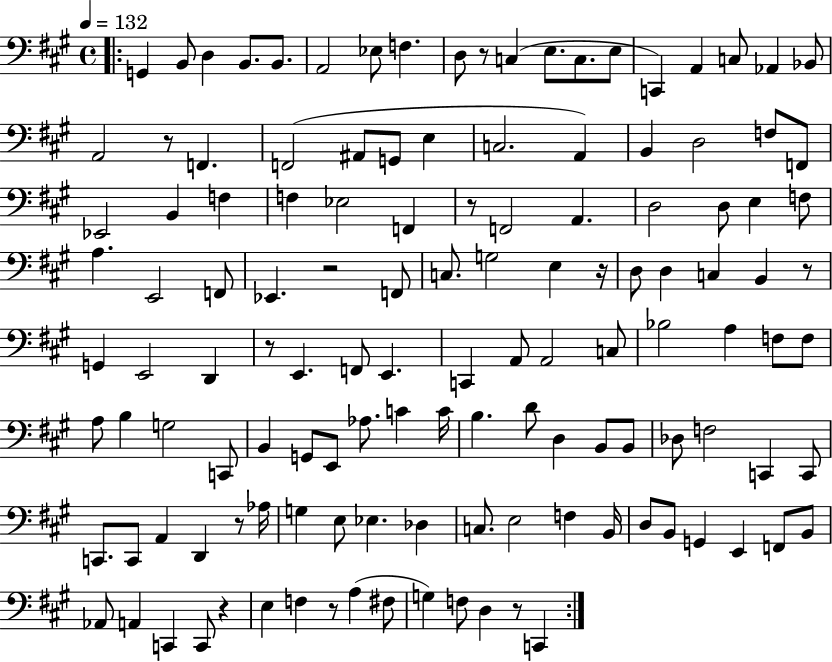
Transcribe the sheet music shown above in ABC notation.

X:1
T:
M:C
L:1/8
Q:1/4=132
K:A clef=bass
|: =G,,2 B,, D,2 B,,3/2 B,,3/2 | A,,4 _E, =F,3 | D, z (=C,2 E,3/2 =C,3/2 E, | =C,,2) A,,2 =C, _A,,2 _B,, |
A,,4 z =F,,3 | (=F,,4 ^A,, =G,, E,2 | =C,6 A,,2) | B,,2 D,4 =F, =F,, |
_E,,4 B,,2 =F,2 | =F,2 _E,4 =F,,2 | z =F,,4 A,,3 | D,4 D, E,2 =F, |
A,3 E,,4 =F,, | _E,,3 z4 =F,, | =C,3/2 =G,4 E,2 z/2 | D, D,2 =C,2 B,,2 z |
=G,,2 E,,4 D,,2 | z E,,3 =F,, E,,3 | =C,,2 A,, A,,4 =C, | _B,4 A,2 =F, =F, |
A, B,2 =G,4 =C,, | B,,2 =G,, E,, _A,3/2 =C2 =C/2 | B,3 D D,2 B,, B,, | _D, =F,4 =C,,2 =C,, |
=C,,3/2 =C,, A,,2 D,,2 z _A,/2 | =G,2 E, _E,3 _D,2 | =C,3/2 E,4 =F,2 B,,/2 | D, B,, =G,,2 E,,2 =F,, B,, |
_A,, =A,,2 =C,,2 =C,, z2 | E,2 =F,2 z (A,2 ^F, | =G,2) =F, D,2 z =C,,2 :|